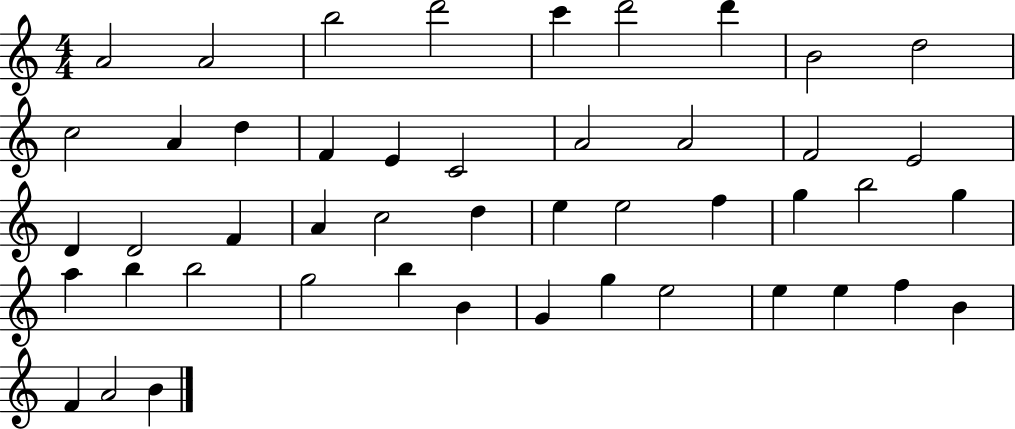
{
  \clef treble
  \numericTimeSignature
  \time 4/4
  \key c \major
  a'2 a'2 | b''2 d'''2 | c'''4 d'''2 d'''4 | b'2 d''2 | \break c''2 a'4 d''4 | f'4 e'4 c'2 | a'2 a'2 | f'2 e'2 | \break d'4 d'2 f'4 | a'4 c''2 d''4 | e''4 e''2 f''4 | g''4 b''2 g''4 | \break a''4 b''4 b''2 | g''2 b''4 b'4 | g'4 g''4 e''2 | e''4 e''4 f''4 b'4 | \break f'4 a'2 b'4 | \bar "|."
}